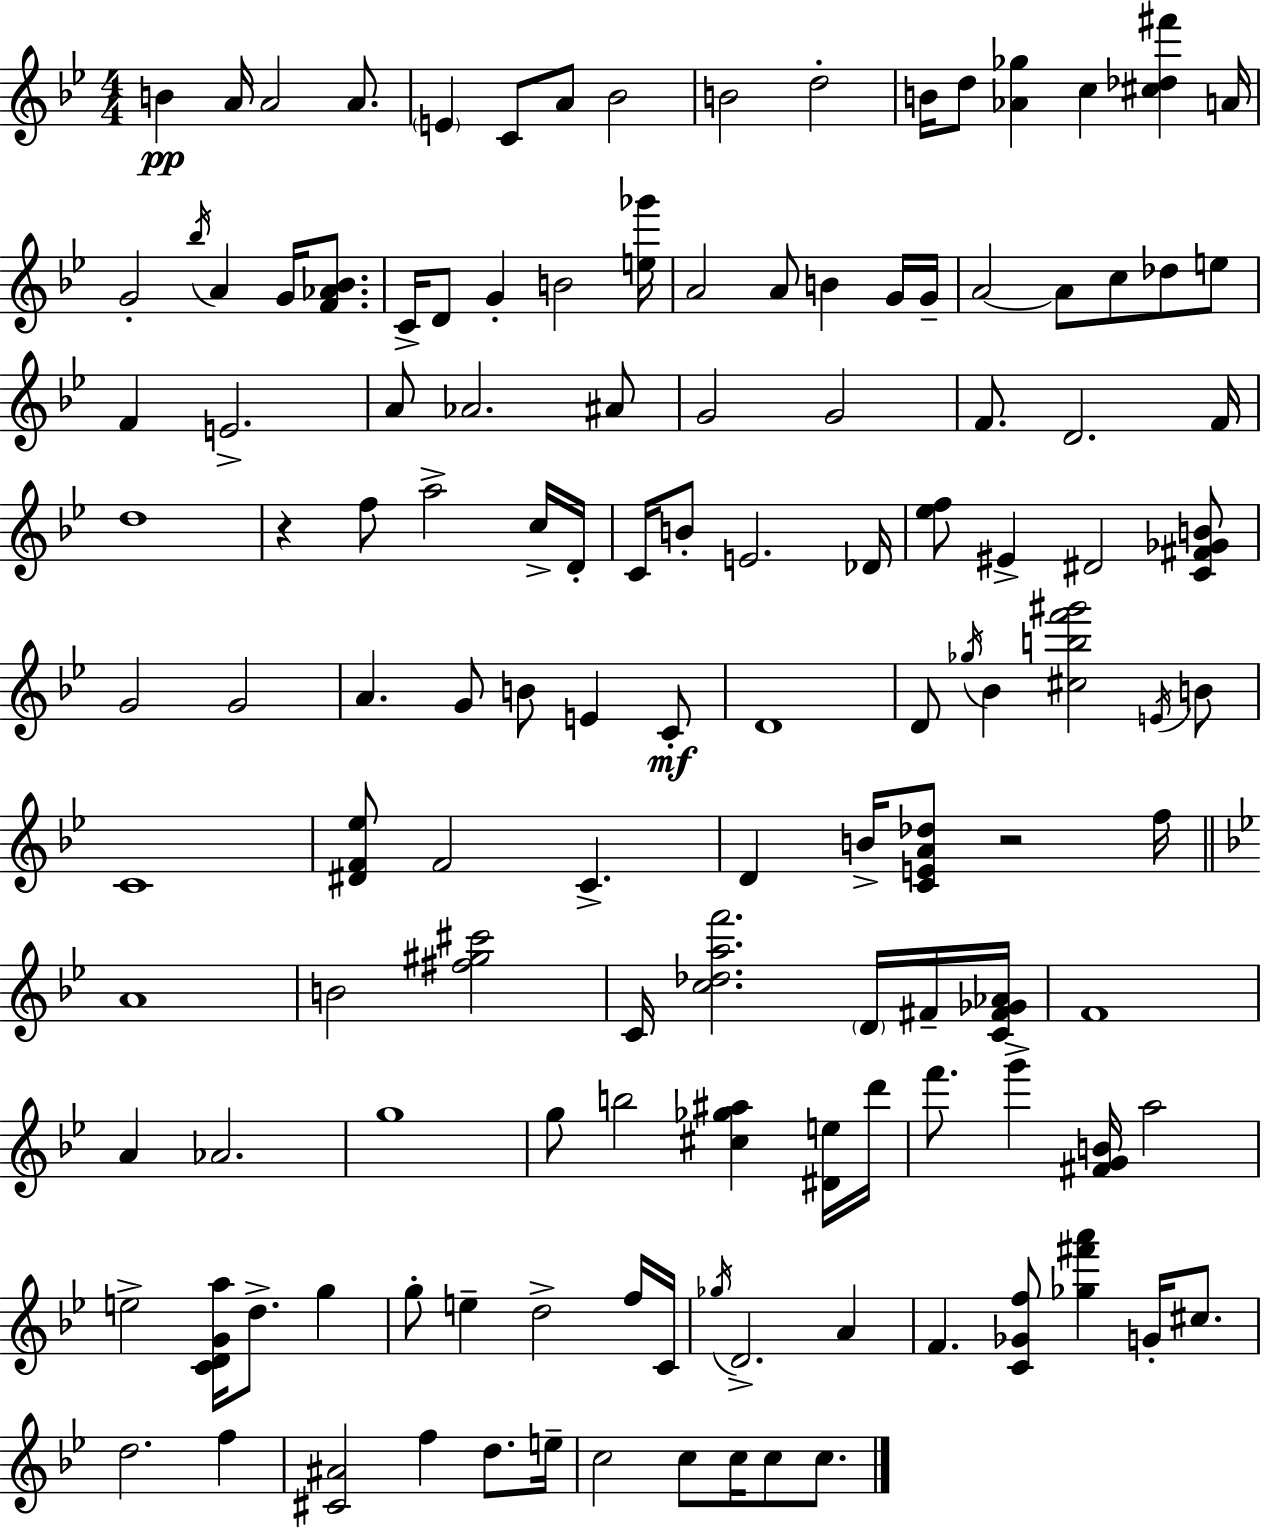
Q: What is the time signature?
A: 4/4